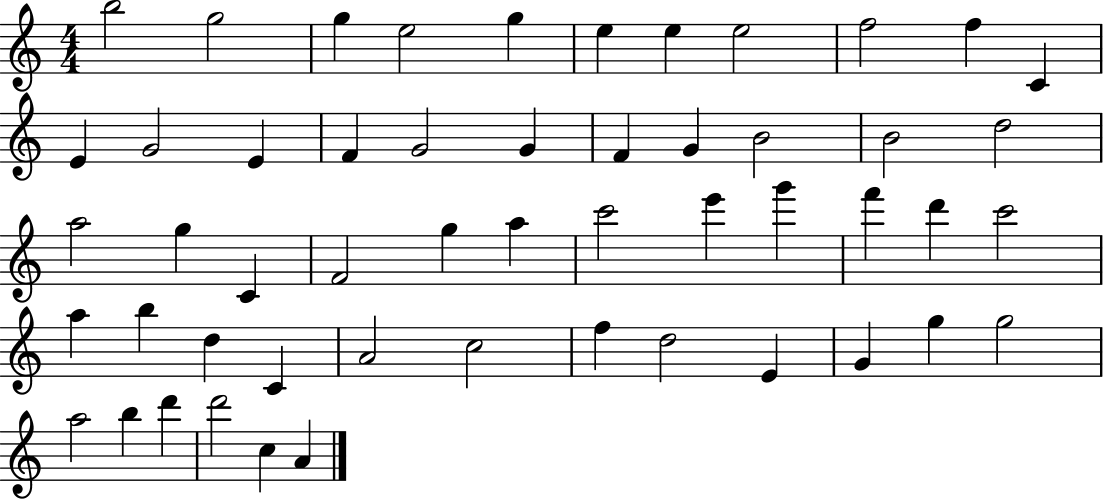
B5/h G5/h G5/q E5/h G5/q E5/q E5/q E5/h F5/h F5/q C4/q E4/q G4/h E4/q F4/q G4/h G4/q F4/q G4/q B4/h B4/h D5/h A5/h G5/q C4/q F4/h G5/q A5/q C6/h E6/q G6/q F6/q D6/q C6/h A5/q B5/q D5/q C4/q A4/h C5/h F5/q D5/h E4/q G4/q G5/q G5/h A5/h B5/q D6/q D6/h C5/q A4/q